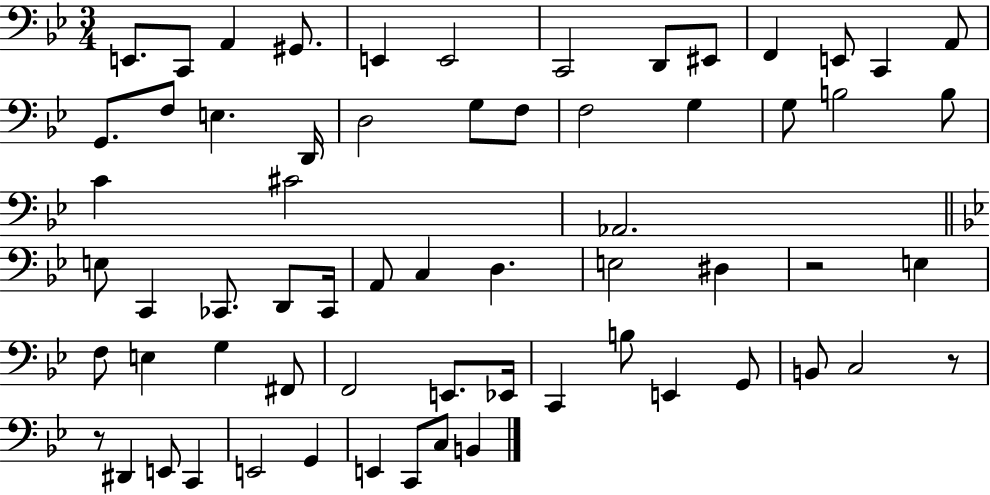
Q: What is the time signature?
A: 3/4